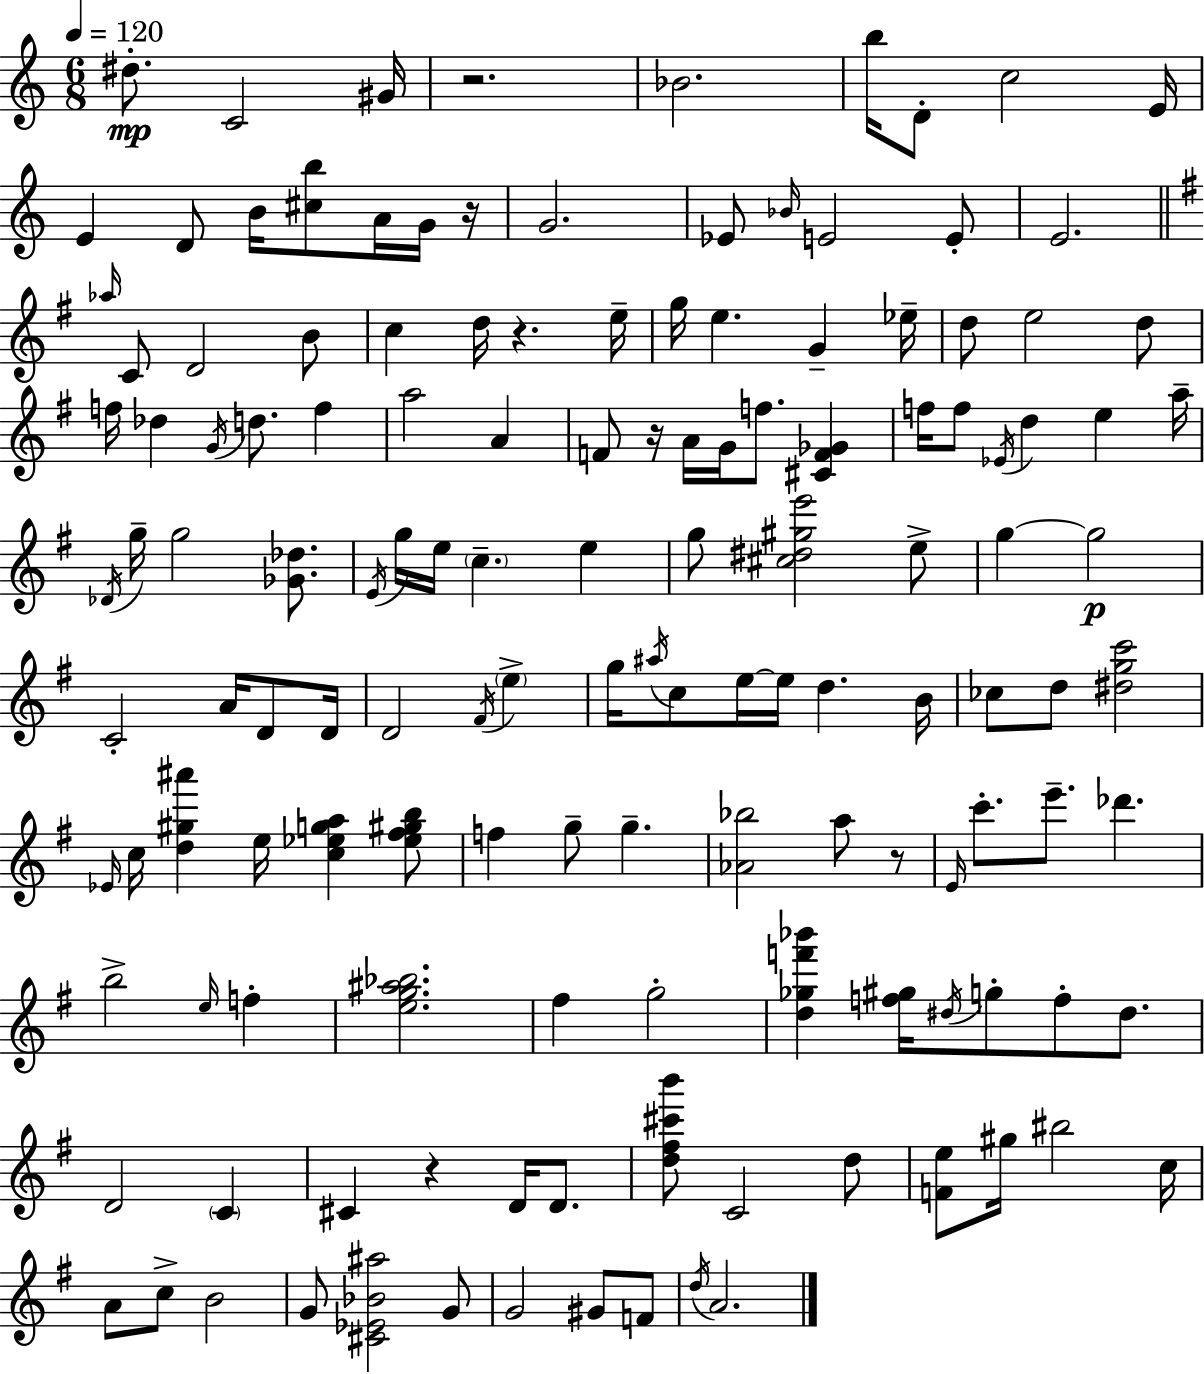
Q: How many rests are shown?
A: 6